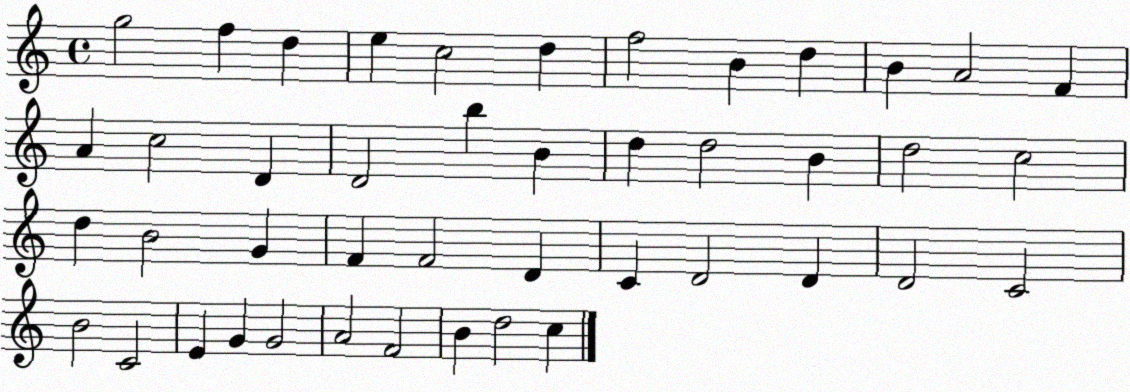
X:1
T:
M:C
L:1/8
K:C
g4 f2 d2 | e2 c4 d2 | f4 B2 d2 | B2 A4 F2 |
A2 c4 D2 | D4 b2 B2 | d2 d4 B2 | d4 c4 |
d2 B4 G2 | F2 F4 D2 | C2 D4 D2 | D4 C4 |
B4 C4 | E2 G2 G4 | A4 F4 | B2 d4 c2 |]